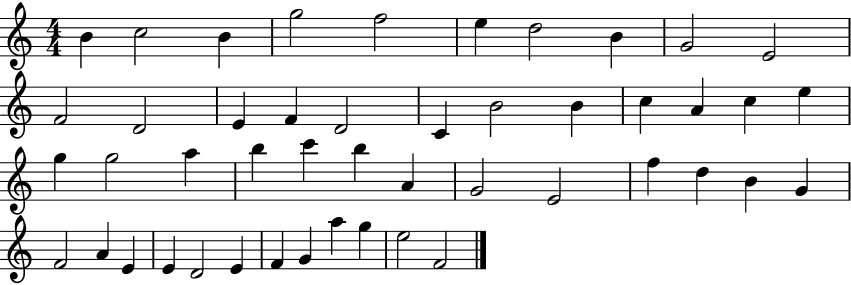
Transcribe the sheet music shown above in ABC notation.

X:1
T:
M:4/4
L:1/8
K:C
B2 c4 B2 | g4 f4 | e2 d4 B2 | G4 E4 |
F4 D4 | E2 F2 D4 | C2 B4 B2 | c2 A2 c2 e2 |
g2 g4 a2 | b2 c'2 b2 A2 | G4 E4 | f2 d2 B2 G2 |
F4 A2 E2 | E2 D4 E2 | F2 G2 a2 g2 | e4 F4 |]